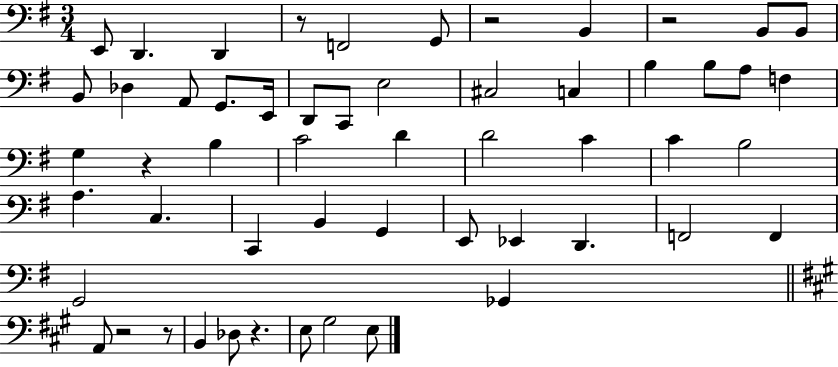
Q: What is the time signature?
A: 3/4